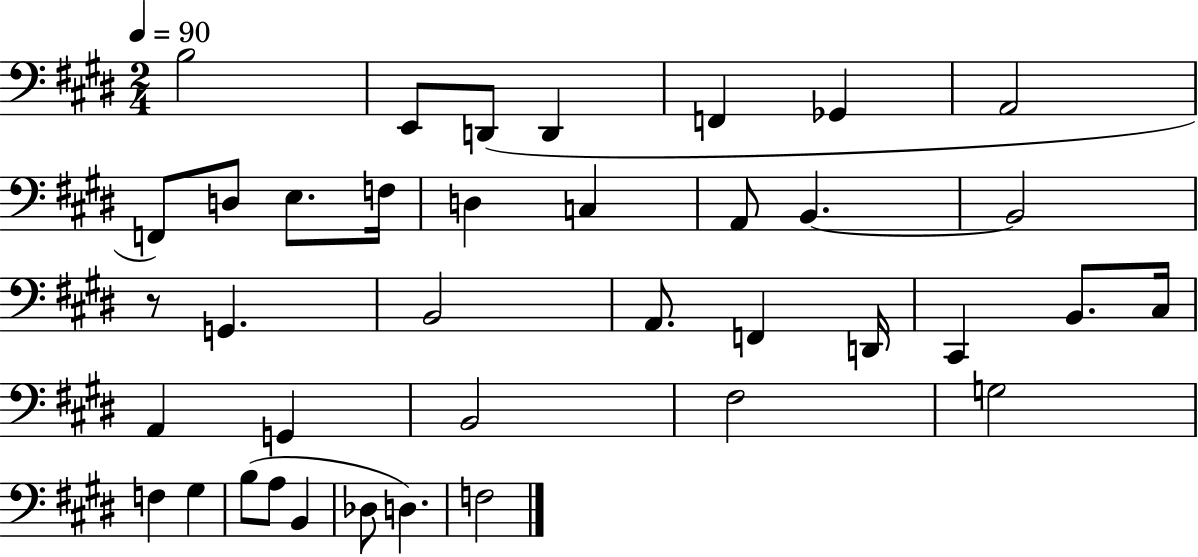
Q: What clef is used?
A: bass